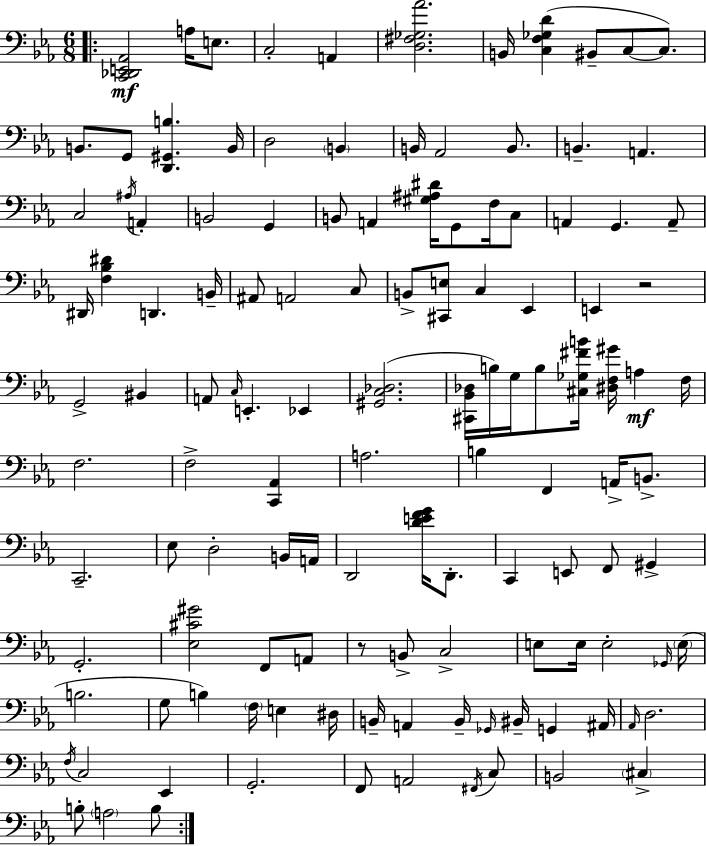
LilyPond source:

{
  \clef bass
  \numericTimeSignature
  \time 6/8
  \key c \minor
  \repeat volta 2 { \bar ".|:" <c, des, e, aes,>2\mf a16 e8. | c2-. a,4 | <d fis ges aes'>2. | b,16 <c f ges d'>4( bis,8-- c8~ c8.) | \break b,8. g,8 <d, gis, b>4. b,16 | d2 \parenthesize b,4 | b,16 aes,2 b,8. | b,4.-- a,4. | \break c2 \acciaccatura { ais16 } a,4-. | b,2 g,4 | b,8 a,4 <gis ais dis'>16 g,8 f16 c8 | a,4 g,4. a,8-- | \break dis,16 <f bes dis'>4 d,4. b,16-- | ais,8 a,2 c8 | b,8-> <cis, e>8 c4 ees,4 | e,4 r2 | \break g,2-> bis,4 | a,8 \grace { c16 } e,4.-. ees,4 | <gis, c des>2.( | <cis, bes, des>16 b16) g16 b8 <cis ges fis' b'>16 <dis f gis'>16 a4\mf f16 | \break f2. | f2-> <c, aes,>4 | a2. | b4 f,4 a,16-> b,8.-> | \break c,2.-- | ees8 d2-. b,16 a,16 | d,2 <d' e' f' g'>16 d,8.-. | c,4 e,8 f,8 gis,4-> | \break g,2.-. | <ees cis' gis'>2 f,8 a,8 | r8 b,8-> c2-> | e8 e16 e2-. \grace { ges,16 }( \parenthesize e16 | \break b2. | g8 b4) \parenthesize f16 e4 dis16 | b,16-- a,4 b,16-- \grace { ges,16 } bis,16-- g,4 ais,16 | \grace { aes,16 } d2. | \break \acciaccatura { f16 } c2 ees,4 | g,2.-. | f,8 a,2 \acciaccatura { fis,16 } c8 | b,2 \parenthesize cis4-> | \break b8-. \parenthesize a2 b8 | }
}